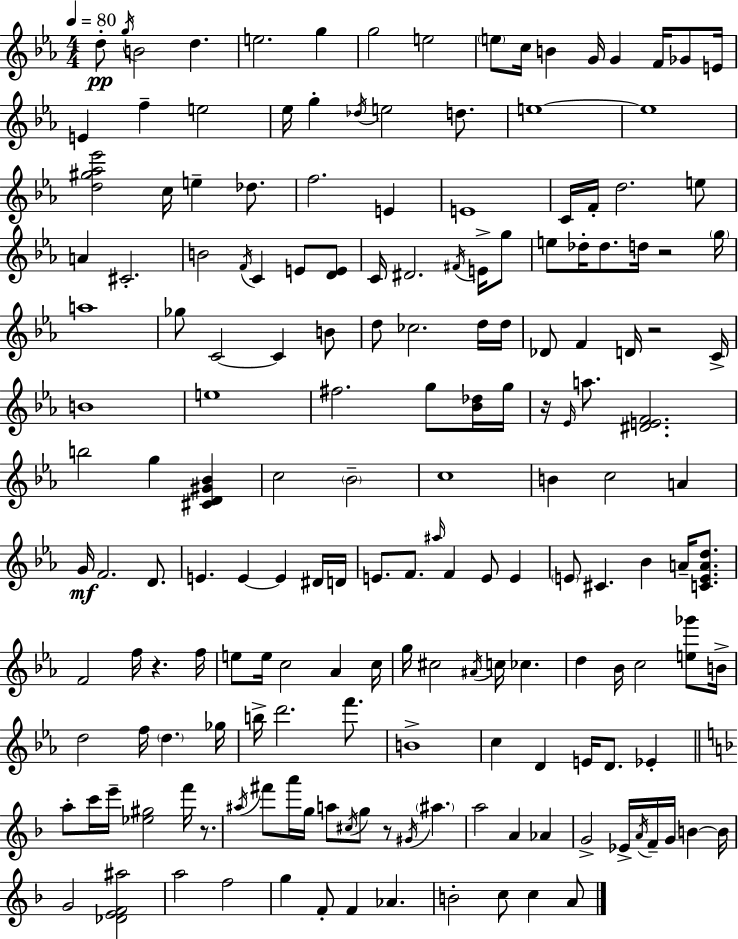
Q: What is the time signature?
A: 4/4